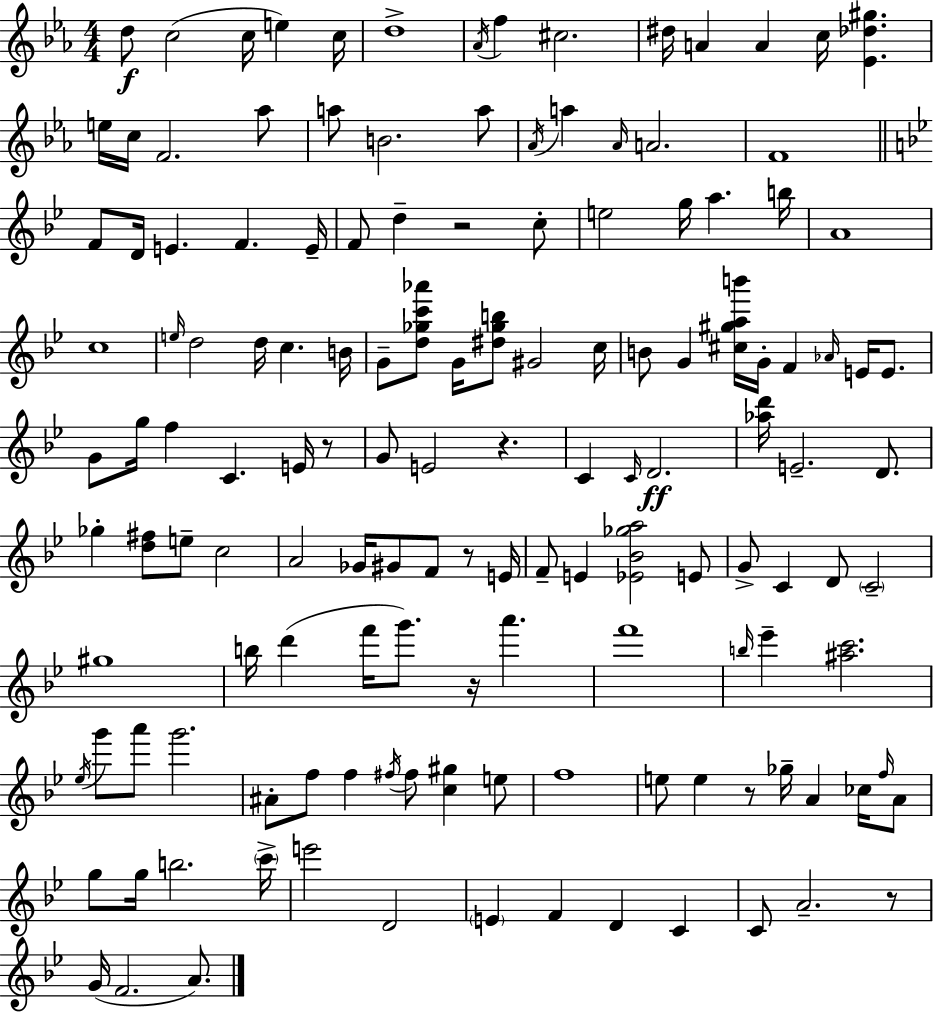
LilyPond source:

{
  \clef treble
  \numericTimeSignature
  \time 4/4
  \key ees \major
  d''8\f c''2( c''16 e''4) c''16 | d''1-> | \acciaccatura { aes'16 } f''4 cis''2. | dis''16 a'4 a'4 c''16 <ees' des'' gis''>4. | \break e''16 c''16 f'2. aes''8 | a''8 b'2. a''8 | \acciaccatura { aes'16 } a''4 \grace { aes'16 } a'2. | f'1 | \break \bar "||" \break \key bes \major f'8 d'16 e'4. f'4. e'16-- | f'8 d''4-- r2 c''8-. | e''2 g''16 a''4. b''16 | a'1 | \break c''1 | \grace { e''16 } d''2 d''16 c''4. b'16 | g'8-- <d'' ges'' c''' aes'''>8 g'16 <dis'' ges'' b''>8 gis'2 c''16 | b'8 g'4 <cis'' gis'' a'' b'''>16 g'16-. f'4 \grace { aes'16 } e'16 e'8. | \break g'8 g''16 f''4 c'4. e'16 r8 | g'8 e'2 r4. | c'4 \grace { c'16 }\ff d'2. | <aes'' d'''>16 e'2.-- d'8. | \break ges''4-. <d'' fis''>8 e''8-- c''2 | a'2 ges'16 gis'8 f'8 r8 e'16 | f'8-- e'4 <ees' bes' ges'' a''>2 e'8 | g'8-> c'4 d'8 \parenthesize c'2-- | \break gis''1 | b''16 d'''4( f'''16 g'''8.) r16 a'''4. | f'''1 | \grace { b''16 } ees'''4-- <ais'' c'''>2. | \break \acciaccatura { ees''16 } g'''8 a'''8 g'''2. | ais'8-. f''8 f''4 \acciaccatura { fis''16 } fis''8 <c'' gis''>4 e''8 | f''1 | e''8 e''4 r8 ges''16-- a'4 ces''16 \grace { f''16 } a'8 | \break g''8 g''16 b''2. \parenthesize c'''16-> | e'''2 d'2 | \parenthesize e'4 f'4 d'4 c'4 | c'8 a'2.-- r8 | \break g'16( f'2. a'8.) | \bar "|."
}